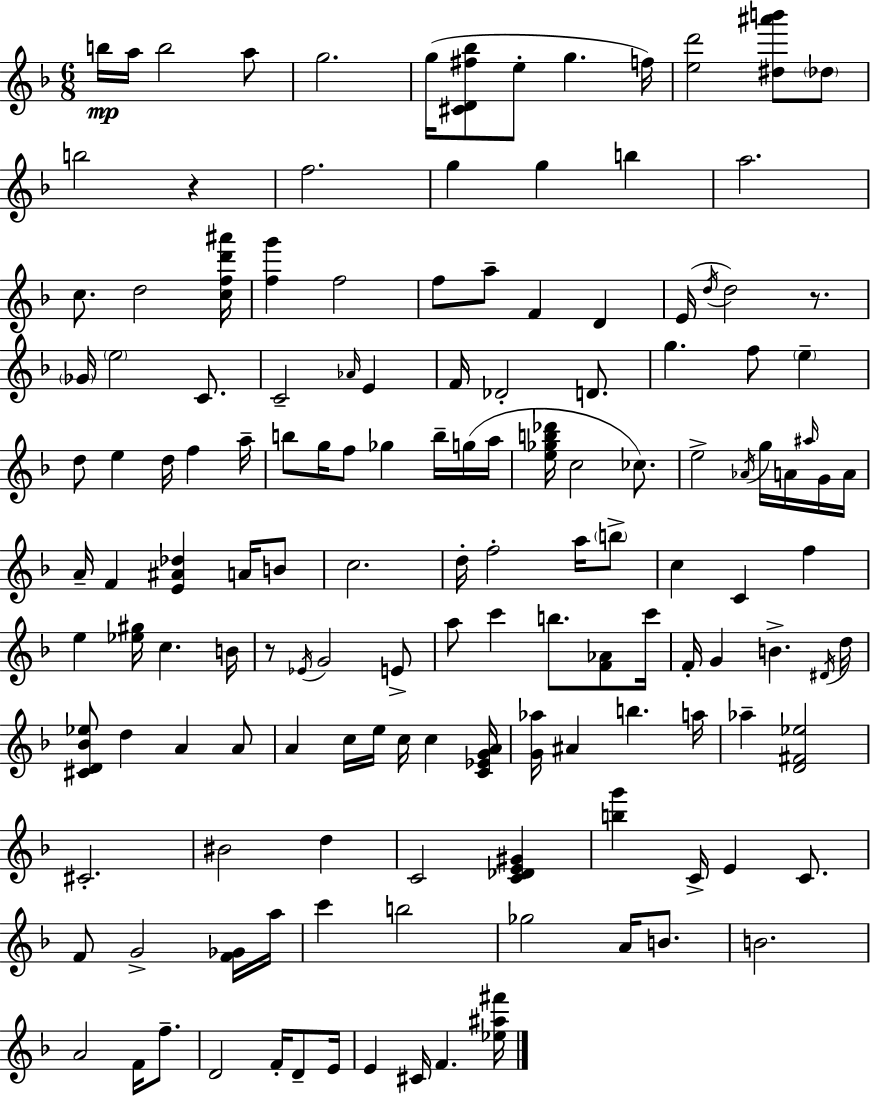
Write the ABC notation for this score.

X:1
T:
M:6/8
L:1/8
K:F
!mp!=b/2 a/2 =b4 a | g6 | (g/2 [^CD^fb] .e g3 =f/2) | [ed']4 [^d^a'=b'] _d |
=b4 z2 | f6 | g2 g2 =b2 | a6 |
c3/2 d4 [cfd'^a']/2 | [fg']2 f4 | f !tenuto!a F2 D2 | (E/2 {/d/2} d4) z3/2 |
_G/2 e4 C3/2 | !tenuto!C4 {_A/2} E2 | F/2 ._D4 =D3/2 | g3 f !tenuto!e2 |
d e2 d/2 f2 !tenuto!a/2 | =b g/2 f _g2 !tenuto!=b/2 (=g/2 a/2 | [e_g=b_d']/2 c4 _c3/2) | !accent!e4 {/_A/2} g/2 =A/2 {^a/2} G/2 =A/2 |
!tenuto!A/2 F2 [E^A_d]2 =A/2 =B | c6 | .d/2 .f4 a/2 !accent!=b | c2 C2 f2 |
e2 [_e^g]/2 c3 =B/2 | z {/_E/2} G4 !accent!=E | a c'2 =b3/2 [F_A] c'/2 | .F/2 G2 !accent!=B3 {/^D/2} =d/2 |
[^CDB_e] d2 A2 A | A2 c/2 e/2 c/2 c2 [C_EGA]/2 | [G_a]/2 ^A2 =b3 =a/2 | !tenuto!_a2 [D^F_e]4 |
.^C6 | ^B4 d2 | C4 [C_DE^G]2 | [=bg']2 !accent!C/2 E2 C3/2 |
F !accent!G4 [F_G]/2 a/2 | c'2 =b4 | _g4 A/2 =B3/2 | =B6 |
A4 F/2 !tenuto!f3/2 | D4 .F/2 !tenuto!D E/2 | E2 ^C/2 F3 [_e^a^f']/2 |]